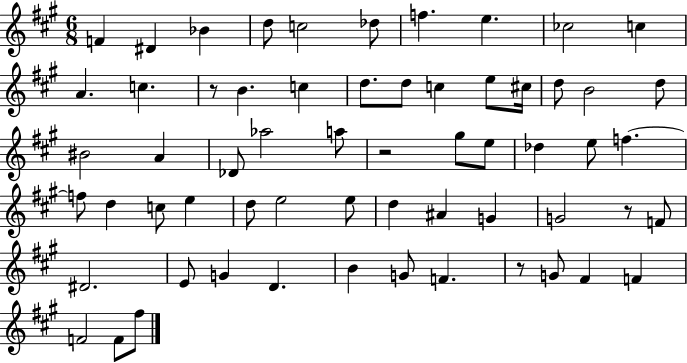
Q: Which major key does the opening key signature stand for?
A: A major